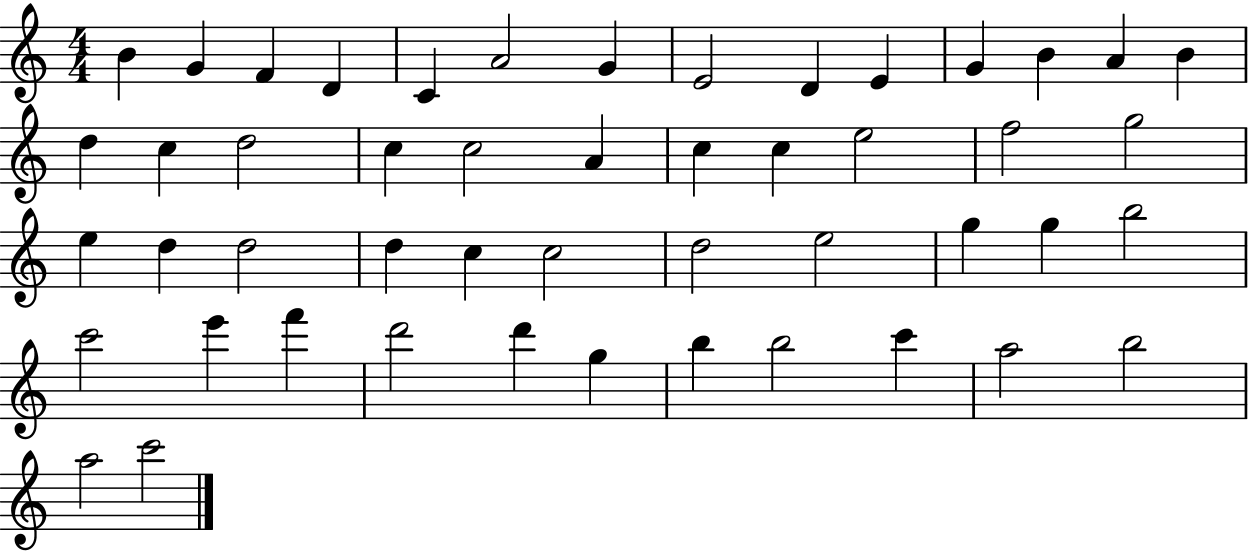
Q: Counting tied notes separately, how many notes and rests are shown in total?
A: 49